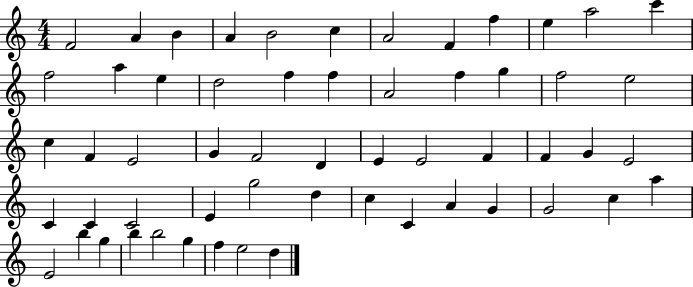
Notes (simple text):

F4/h A4/q B4/q A4/q B4/h C5/q A4/h F4/q F5/q E5/q A5/h C6/q F5/h A5/q E5/q D5/h F5/q F5/q A4/h F5/q G5/q F5/h E5/h C5/q F4/q E4/h G4/q F4/h D4/q E4/q E4/h F4/q F4/q G4/q E4/h C4/q C4/q C4/h E4/q G5/h D5/q C5/q C4/q A4/q G4/q G4/h C5/q A5/q E4/h B5/q G5/q B5/q B5/h G5/q F5/q E5/h D5/q